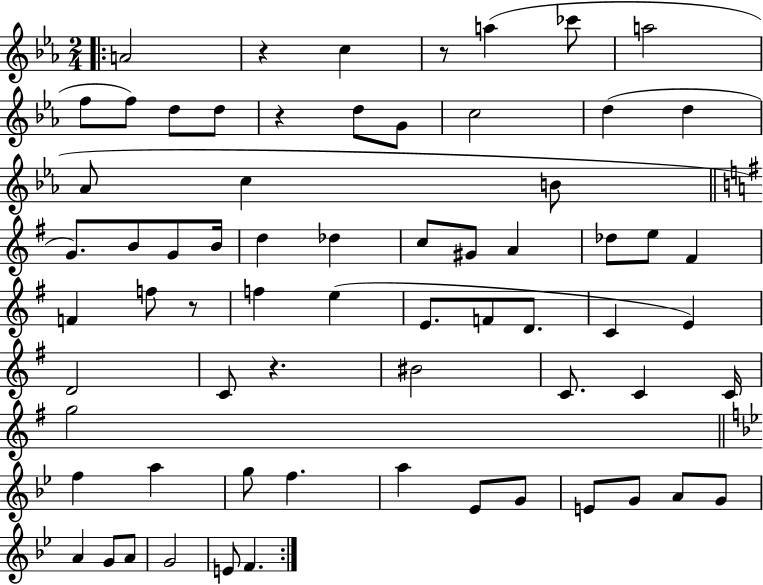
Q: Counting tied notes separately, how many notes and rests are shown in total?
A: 67